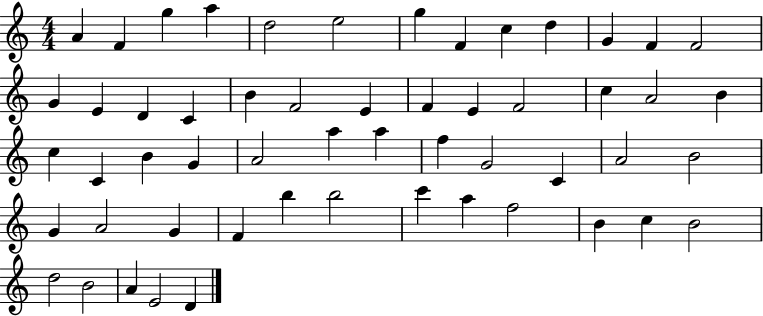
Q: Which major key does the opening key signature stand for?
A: C major